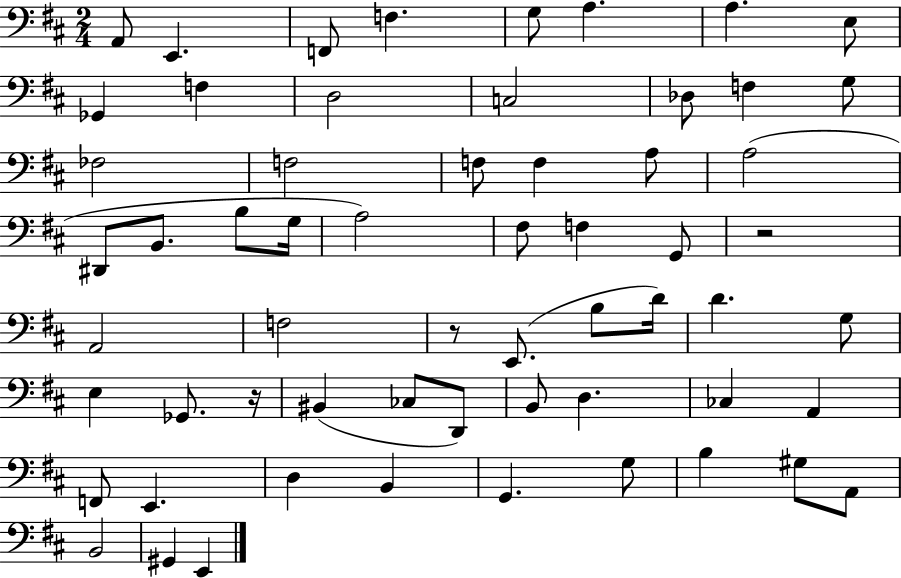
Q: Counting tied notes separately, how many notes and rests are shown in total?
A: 60